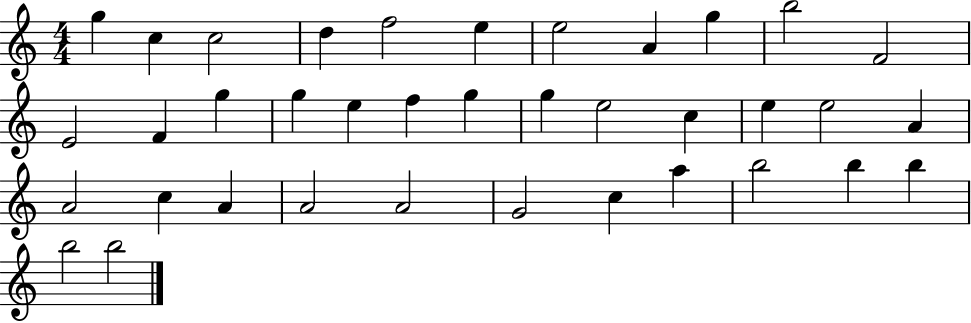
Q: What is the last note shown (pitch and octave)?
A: B5